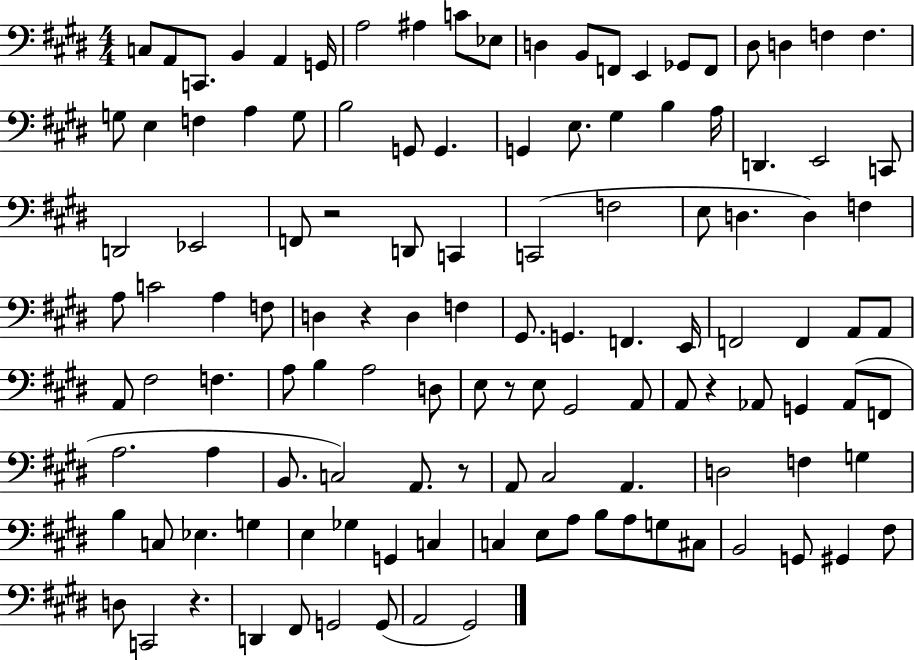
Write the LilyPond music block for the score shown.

{
  \clef bass
  \numericTimeSignature
  \time 4/4
  \key e \major
  c8 a,8 c,8. b,4 a,4 g,16 | a2 ais4 c'8 ees8 | d4 b,8 f,8 e,4 ges,8 f,8 | dis8 d4 f4 f4. | \break g8 e4 f4 a4 g8 | b2 g,8 g,4. | g,4 e8. gis4 b4 a16 | d,4. e,2 c,8 | \break d,2 ees,2 | f,8 r2 d,8 c,4 | c,2( f2 | e8 d4. d4) f4 | \break a8 c'2 a4 f8 | d4 r4 d4 f4 | gis,8. g,4. f,4. e,16 | f,2 f,4 a,8 a,8 | \break a,8 fis2 f4. | a8 b4 a2 d8 | e8 r8 e8 gis,2 a,8 | a,8 r4 aes,8 g,4 aes,8( f,8 | \break a2. a4 | b,8. c2) a,8. r8 | a,8 cis2 a,4. | d2 f4 g4 | \break b4 c8 ees4. g4 | e4 ges4 g,4 c4 | c4 e8 a8 b8 a8 g8 cis8 | b,2 g,8 gis,4 fis8 | \break d8 c,2 r4. | d,4 fis,8 g,2 g,8( | a,2 gis,2) | \bar "|."
}